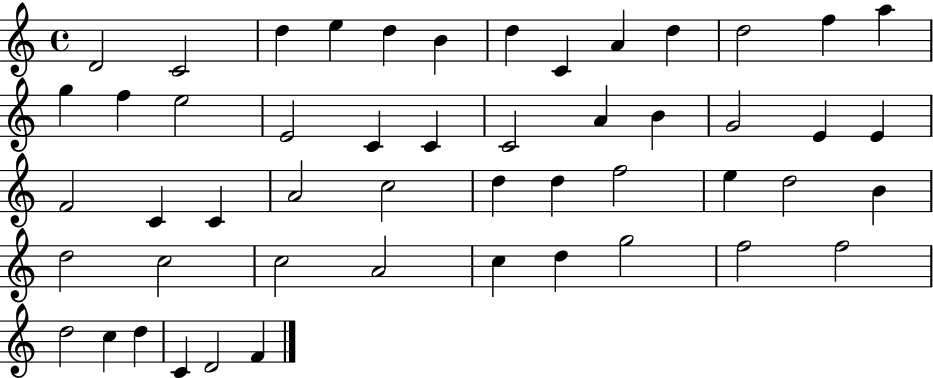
{
  \clef treble
  \time 4/4
  \defaultTimeSignature
  \key c \major
  d'2 c'2 | d''4 e''4 d''4 b'4 | d''4 c'4 a'4 d''4 | d''2 f''4 a''4 | \break g''4 f''4 e''2 | e'2 c'4 c'4 | c'2 a'4 b'4 | g'2 e'4 e'4 | \break f'2 c'4 c'4 | a'2 c''2 | d''4 d''4 f''2 | e''4 d''2 b'4 | \break d''2 c''2 | c''2 a'2 | c''4 d''4 g''2 | f''2 f''2 | \break d''2 c''4 d''4 | c'4 d'2 f'4 | \bar "|."
}